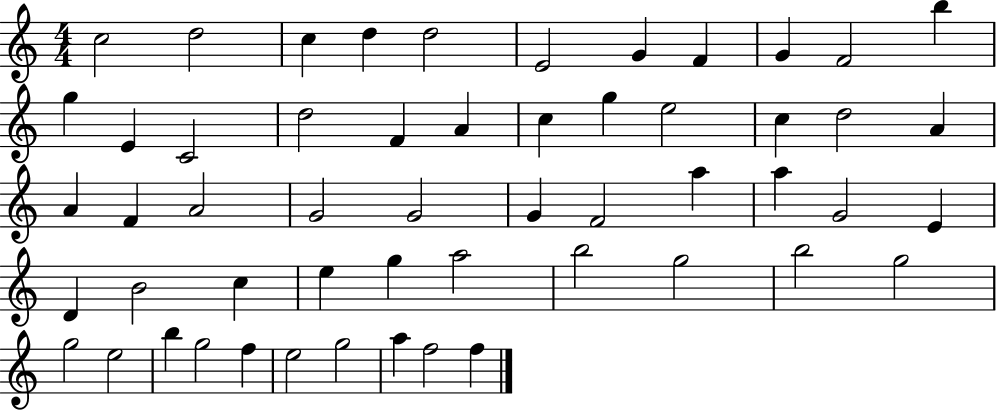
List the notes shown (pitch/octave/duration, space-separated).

C5/h D5/h C5/q D5/q D5/h E4/h G4/q F4/q G4/q F4/h B5/q G5/q E4/q C4/h D5/h F4/q A4/q C5/q G5/q E5/h C5/q D5/h A4/q A4/q F4/q A4/h G4/h G4/h G4/q F4/h A5/q A5/q G4/h E4/q D4/q B4/h C5/q E5/q G5/q A5/h B5/h G5/h B5/h G5/h G5/h E5/h B5/q G5/h F5/q E5/h G5/h A5/q F5/h F5/q